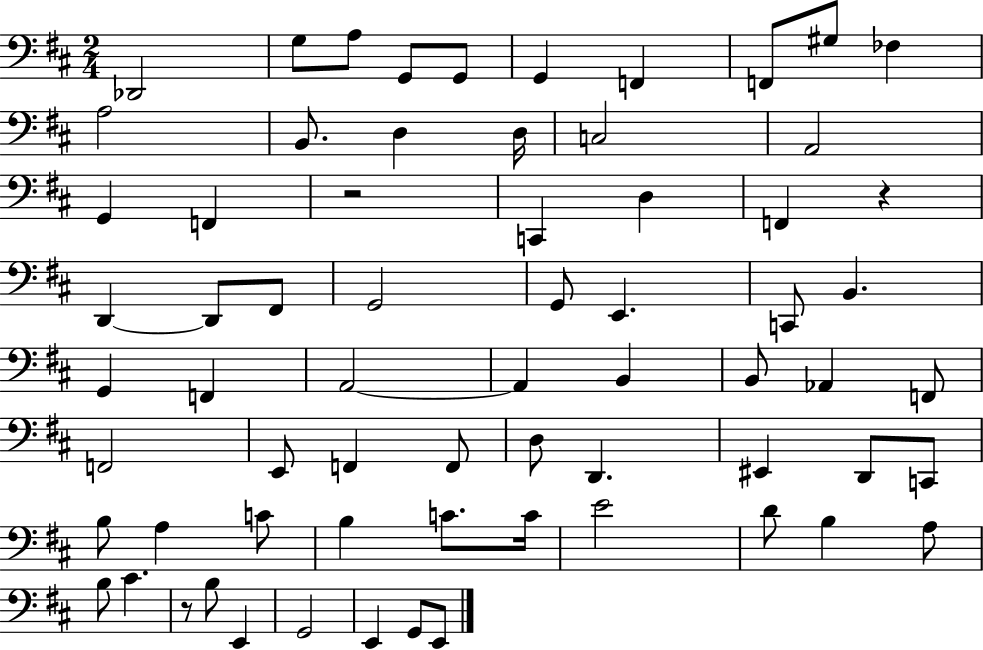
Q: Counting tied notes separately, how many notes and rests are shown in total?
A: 67